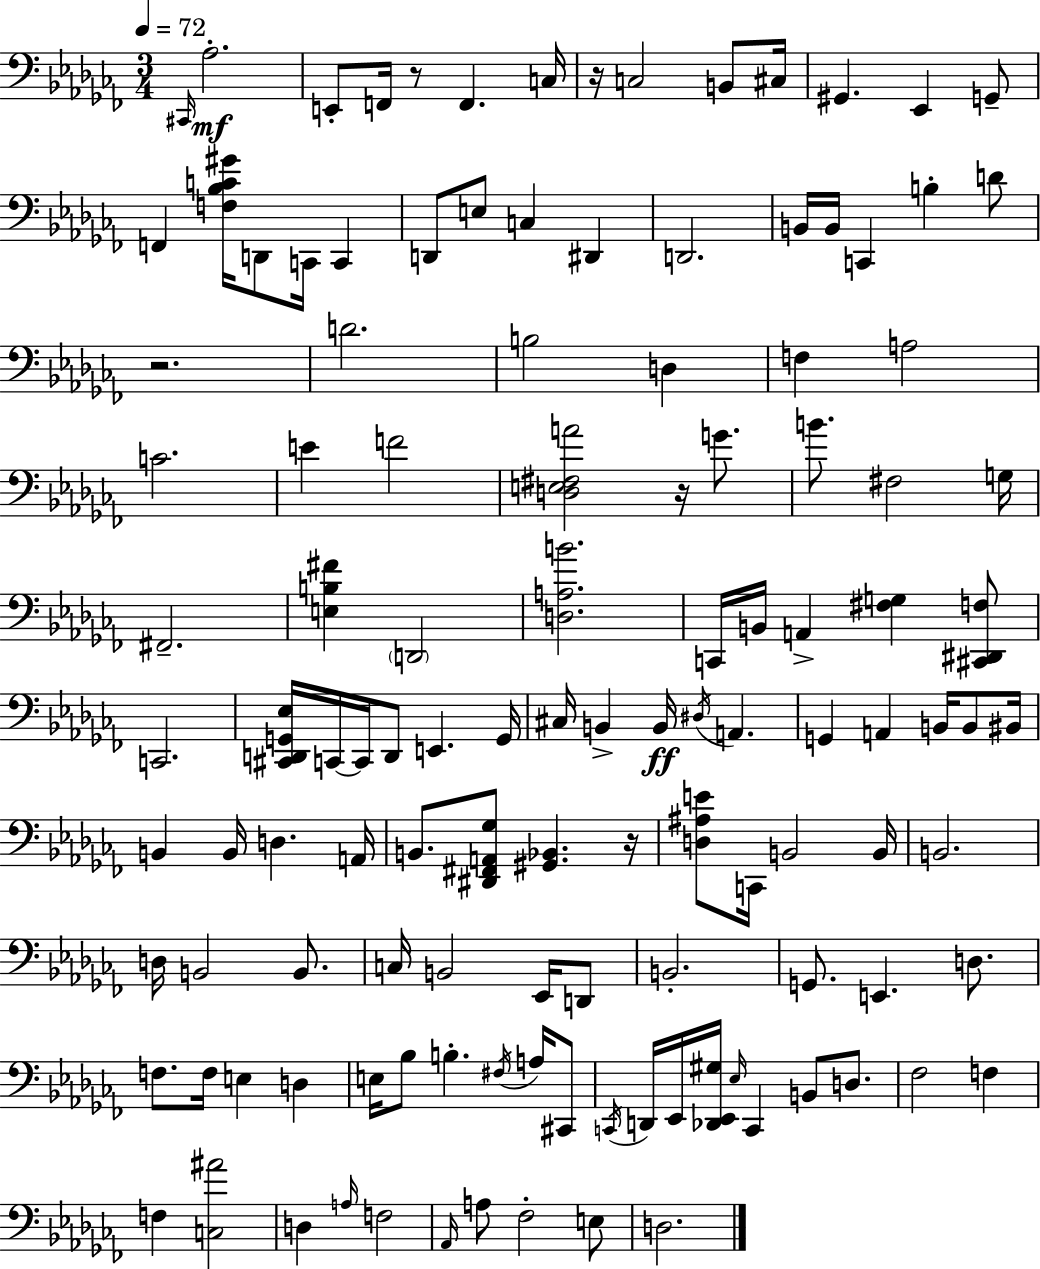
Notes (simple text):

{C#2/s} Ab3/h. E2/e F2/s R/e F2/q. C3/s R/s C3/h B2/e C#3/s G#2/q. Eb2/q G2/e F2/q [F3,Bb3,C4,G#4]/s D2/e C2/s C2/q D2/e E3/e C3/q D#2/q D2/h. B2/s B2/s C2/q B3/q D4/e R/h. D4/h. B3/h D3/q F3/q A3/h C4/h. E4/q F4/h [D3,E3,F#3,A4]/h R/s G4/e. B4/e. F#3/h G3/s F#2/h. [E3,B3,F#4]/q D2/h [D3,A3,B4]/h. C2/s B2/s A2/q [F#3,G3]/q [C#2,D#2,F3]/e C2/h. [C#2,D2,G2,Eb3]/s C2/s C2/s D2/e E2/q. G2/s C#3/s B2/q B2/s {D#3/s} A2/q. G2/q A2/q B2/s B2/e B#2/s B2/q B2/s D3/q. A2/s B2/e. [D#2,F#2,A2,Gb3]/e [G#2,Bb2]/q. R/s [D3,A#3,E4]/e C2/s B2/h B2/s B2/h. D3/s B2/h B2/e. C3/s B2/h Eb2/s D2/e B2/h. G2/e. E2/q. D3/e. F3/e. F3/s E3/q D3/q E3/s Bb3/e B3/q. {F#3/s} A3/s C#2/e {C2/s} D2/s Eb2/s [Db2,Eb2,G#3]/s {Eb3/s} C2/q B2/e D3/e. Fb3/h F3/q F3/q [C3,A#4]/h D3/q {A3/s} F3/h {Ab2/s} A3/e Fb3/h E3/e D3/h.